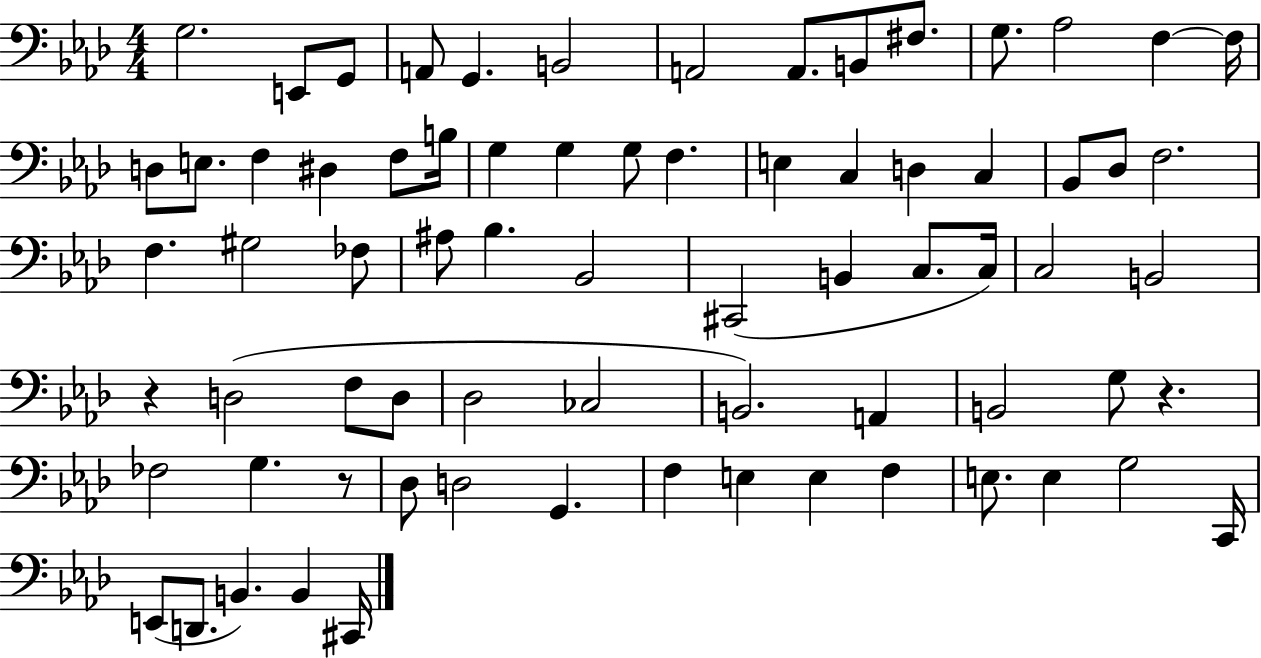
G3/h. E2/e G2/e A2/e G2/q. B2/h A2/h A2/e. B2/e F#3/e. G3/e. Ab3/h F3/q F3/s D3/e E3/e. F3/q D#3/q F3/e B3/s G3/q G3/q G3/e F3/q. E3/q C3/q D3/q C3/q Bb2/e Db3/e F3/h. F3/q. G#3/h Fb3/e A#3/e Bb3/q. Bb2/h C#2/h B2/q C3/e. C3/s C3/h B2/h R/q D3/h F3/e D3/e Db3/h Cb3/h B2/h. A2/q B2/h G3/e R/q. Fb3/h G3/q. R/e Db3/e D3/h G2/q. F3/q E3/q E3/q F3/q E3/e. E3/q G3/h C2/s E2/e D2/e. B2/q. B2/q C#2/s